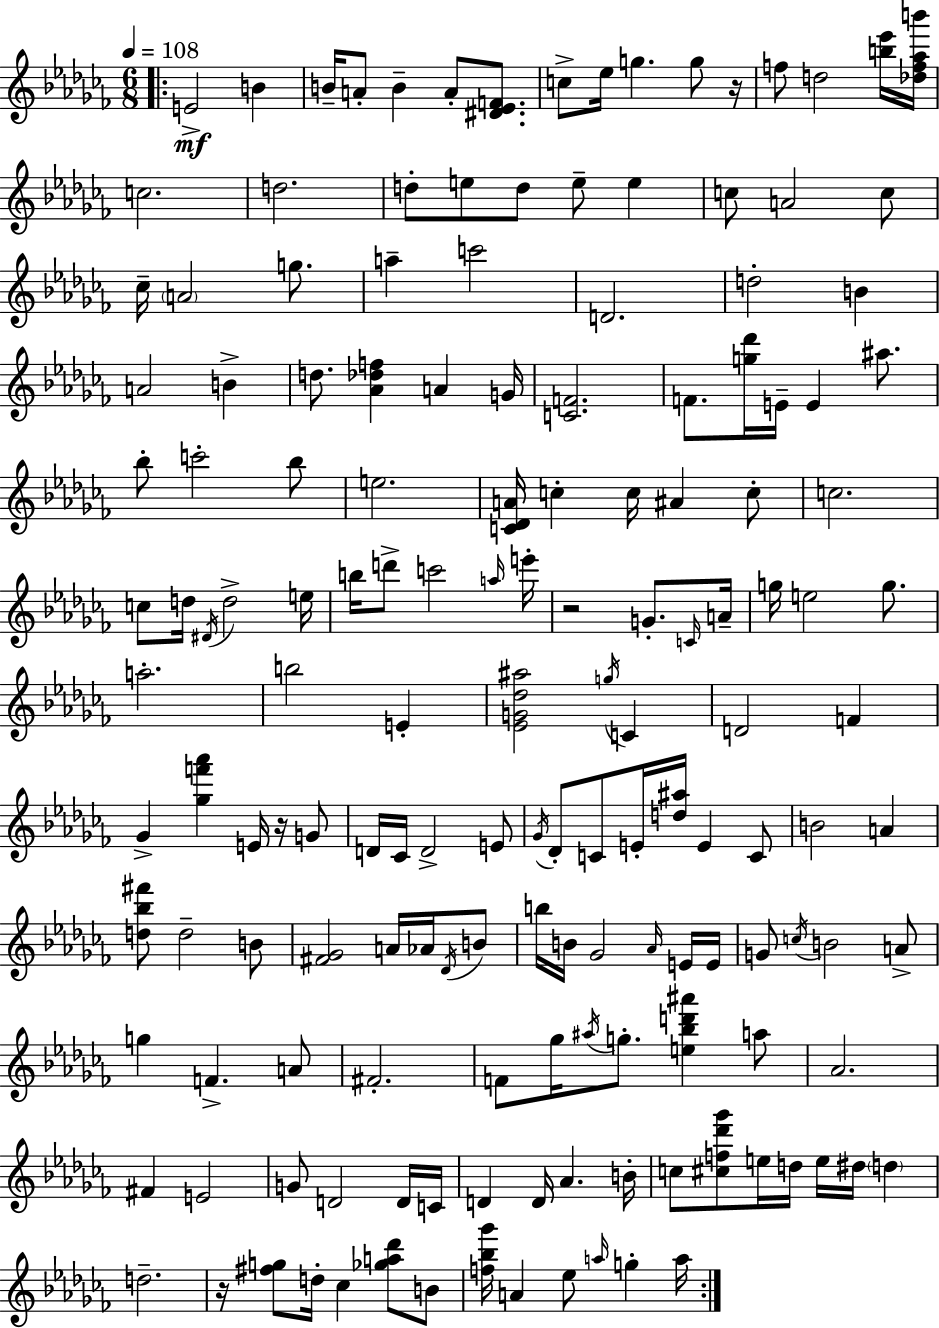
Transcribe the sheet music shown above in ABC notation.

X:1
T:
M:6/8
L:1/8
Q:1/4=108
K:Abm
|: !mf!!accent!=E4 =B2 | !tenuto!=B/2 .=A !tenuto!=B2 .=A [^DE=F]3/2 | !accent!=c e/2 =g3 =g z/2 | =f =d4 [=be']/2 [_d=fa=b']/2 |
=c6 | =d6 | .=d =e =d !tenuto!=e =e2 | =c =A4 =c |
!tenuto!c/2 =A4 =g3/2 | !tenuto!=a2 =c'4 | =D6 | .=d4 =B2 |
=A4 !accent!=B2 | =d3/2 [A_d=f]2 =A2 =G/2 | [=C=F]6 | =F3/2 [=gd']/2 !tenuto!=E/2 =E2 ^a3/2 |
.b .=c'4 b | =e6 | [=CD=A]/2 .=c2 =c/2 ^A2 .=c | =c6 |
=c =d/2 {/^D/2} !accent!=d4 =e/2 | =b/2 !accent!=d' =c'4 {=a/2} .=e'/2 | z4 .=G3/2 {=C/2} !tenuto!=A/2 | =g/2 =e4 =g3/2 |
.=a6 | =b4 .=E2 | [E=Gd^a]4 {/=g/2} =C2 | =D4 =F2 |
!accent!G2 [g=f'a']2 =E/2 z/2 =G | =D/2 C/2 !accent!=D4 =E | {/G/2} .D =C .=E/2 [=d^a]/2 =E2 =C | =B4 =A2 |
[=db^f'] !tenuto!=d4 =B | [^FG]4 =A/2 _A/2 {/D/2} =B | =b/2 =B/2 G4 {A/2} =E/2 =E/2 | =G {/=c/2} =B4 !accent!=A |
=g2 !accent!=F3 =A | .^F6 | =F g/2 {/^a/2} .=g3/2 [=eb=d'^a']2 =a | A6 |
^F2 =E4 | =G =D4 =D/2 =C/2 | =D2 =D/2 A3 .=B/2 | =c [^c=fd'g'] =e/2 =d/2 =e/2 ^d/2 =d2 |
!tenuto!=d6 | z/2 [^f=g] .=d/2 c2 [_g=a_d'] =B | [=fbg']/2 =A2 e {=a/2} .=g2 =a/2 :|